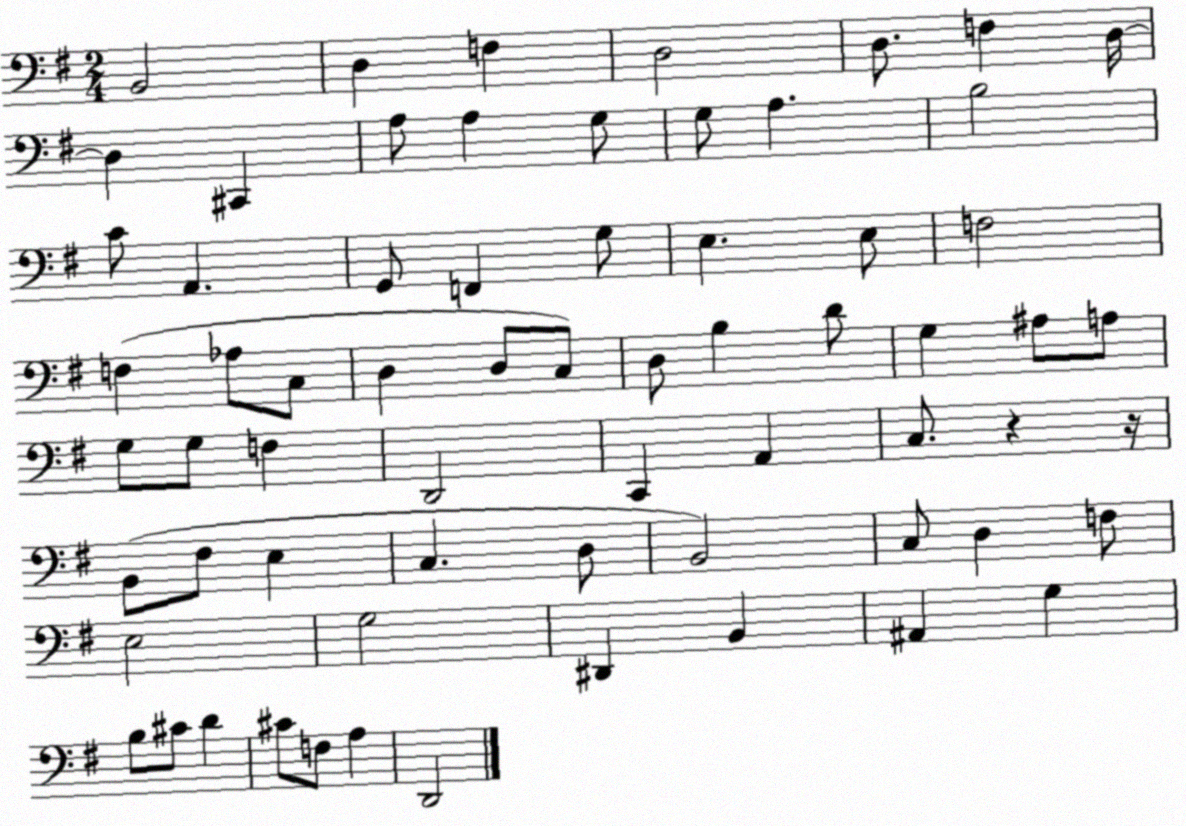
X:1
T:
M:2/4
L:1/8
K:G clef=bass
B,,4 | D,2 =F,2 | D,4 | D,3/2 =F,2 D,/2- |
D,2 ^C,,2 | A, A,2 G, | G, A,3 | B,4 |
C A,,3 | G,, =F,,2 G, | E,3 E, | =F,4 |
(=F,2 _A, C, | D,2 D, C,) | D, B,2 D | G,2 ^A, =A, |
G, G, =F,2 | D,,4 | C,,2 A,,2 | C,3/2 z2 z/2 |
(B,, F, E,2 | C,3 D, | B,,4) | C, D,2 =F, |
E,4 | G,4 | ^D,,2 B,,2 | ^A,,2 G,2 |
B, ^C D2 | ^C =F, A,2 | D,,4 |]